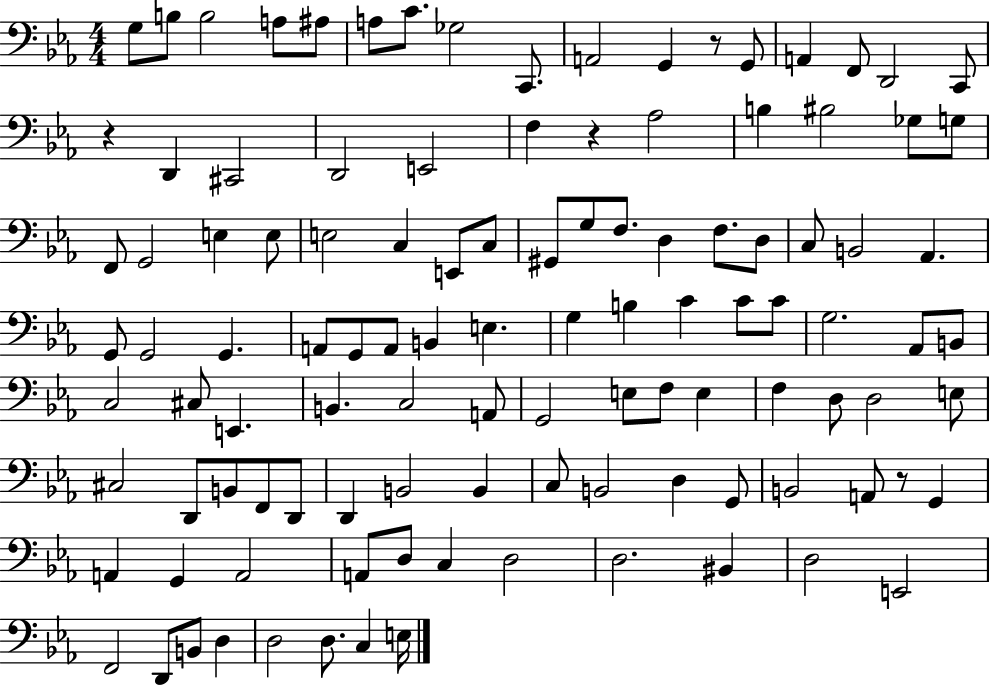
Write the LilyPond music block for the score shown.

{
  \clef bass
  \numericTimeSignature
  \time 4/4
  \key ees \major
  g8 b8 b2 a8 ais8 | a8 c'8. ges2 c,8. | a,2 g,4 r8 g,8 | a,4 f,8 d,2 c,8 | \break r4 d,4 cis,2 | d,2 e,2 | f4 r4 aes2 | b4 bis2 ges8 g8 | \break f,8 g,2 e4 e8 | e2 c4 e,8 c8 | gis,8 g8 f8. d4 f8. d8 | c8 b,2 aes,4. | \break g,8 g,2 g,4. | a,8 g,8 a,8 b,4 e4. | g4 b4 c'4 c'8 c'8 | g2. aes,8 b,8 | \break c2 cis8 e,4. | b,4. c2 a,8 | g,2 e8 f8 e4 | f4 d8 d2 e8 | \break cis2 d,8 b,8 f,8 d,8 | d,4 b,2 b,4 | c8 b,2 d4 g,8 | b,2 a,8 r8 g,4 | \break a,4 g,4 a,2 | a,8 d8 c4 d2 | d2. bis,4 | d2 e,2 | \break f,2 d,8 b,8 d4 | d2 d8. c4 e16 | \bar "|."
}